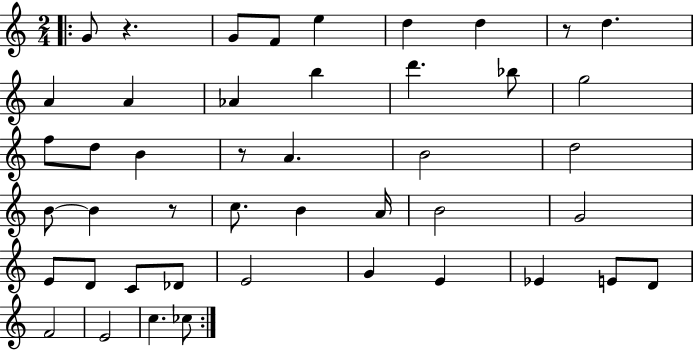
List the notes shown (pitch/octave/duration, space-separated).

G4/e R/q. G4/e F4/e E5/q D5/q D5/q R/e D5/q. A4/q A4/q Ab4/q B5/q D6/q. Bb5/e G5/h F5/e D5/e B4/q R/e A4/q. B4/h D5/h B4/e B4/q R/e C5/e. B4/q A4/s B4/h G4/h E4/e D4/e C4/e Db4/e E4/h G4/q E4/q Eb4/q E4/e D4/e F4/h E4/h C5/q. Cb5/e